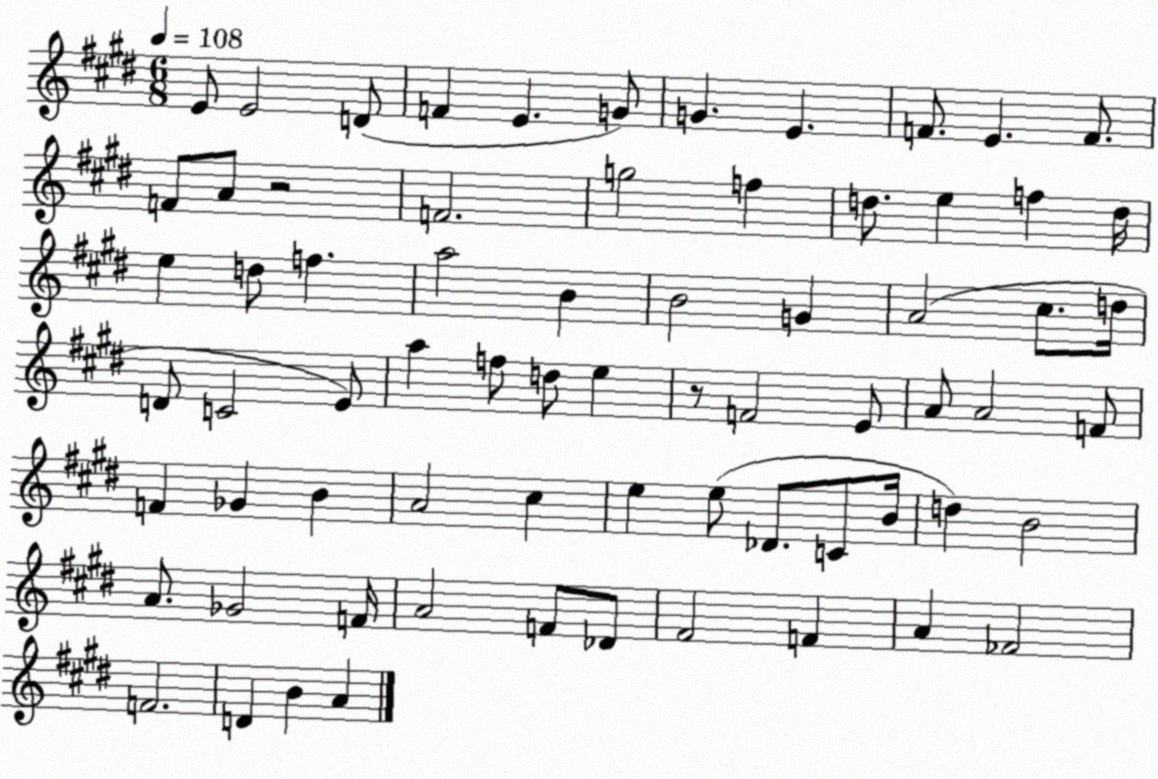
X:1
T:
M:6/8
L:1/8
Q:1/4=108
K:E
E E4 (=D | =F2 E3 =G) | =G3 E3 | =F3/2 E3 =F3/2 |
=F A z4 | =F6 | =g4 =f2 | =d3/2 e2 =f2 =d/2 |
e2 =d =f3 | a4 B2 | B4 =G2 | (A4 c3/2 =d/2 |
=D =C4 E) | a2 =f =d e2 | z =F4 E | A A4 =F |
=F2 _G2 B2 | A4 c2 | e2 (e _D3/2 =C B/2 | =d2) B4 |
A3/2 _G4 =F/2 | A4 =F _D | F4 =F2 | A2 _F4 |
=F6 | =D2 B2 A2 |]